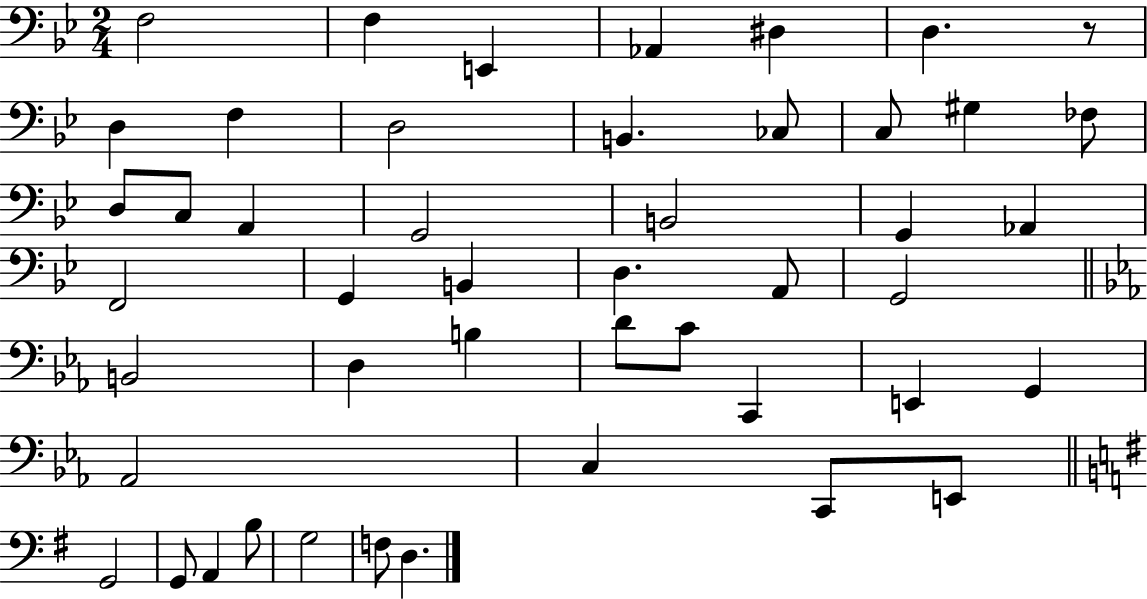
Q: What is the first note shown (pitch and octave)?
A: F3